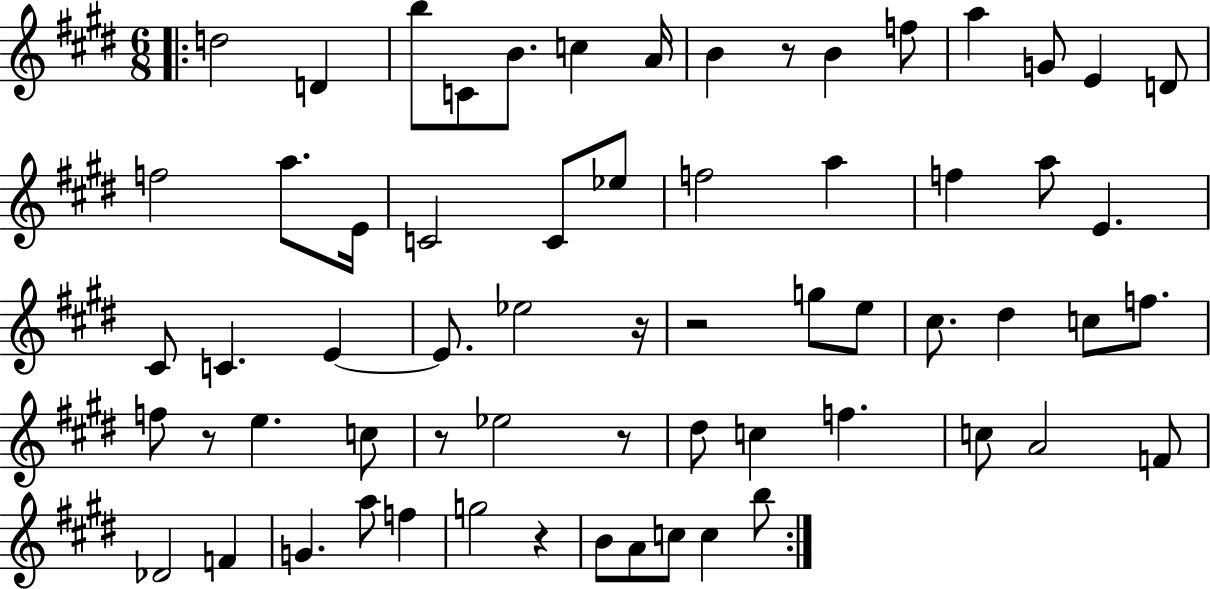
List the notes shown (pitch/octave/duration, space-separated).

D5/h D4/q B5/e C4/e B4/e. C5/q A4/s B4/q R/e B4/q F5/e A5/q G4/e E4/q D4/e F5/h A5/e. E4/s C4/h C4/e Eb5/e F5/h A5/q F5/q A5/e E4/q. C#4/e C4/q. E4/q E4/e. Eb5/h R/s R/h G5/e E5/e C#5/e. D#5/q C5/e F5/e. F5/e R/e E5/q. C5/e R/e Eb5/h R/e D#5/e C5/q F5/q. C5/e A4/h F4/e Db4/h F4/q G4/q. A5/e F5/q G5/h R/q B4/e A4/e C5/e C5/q B5/e